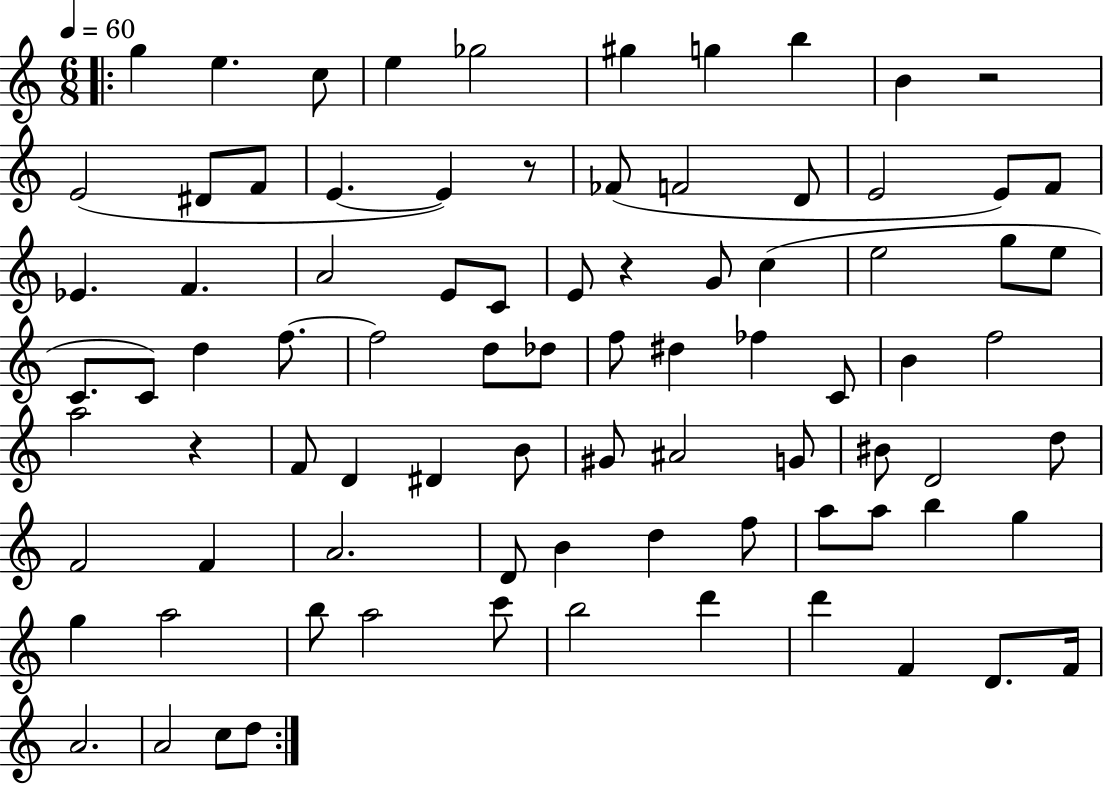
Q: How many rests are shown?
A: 4